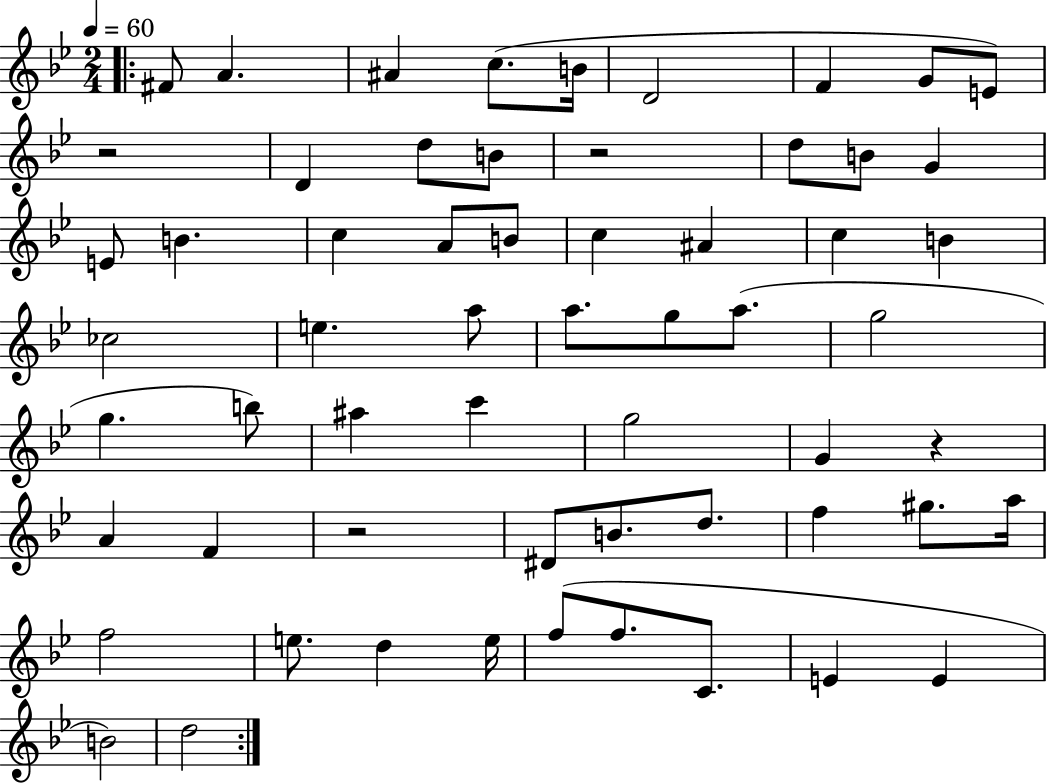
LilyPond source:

{
  \clef treble
  \numericTimeSignature
  \time 2/4
  \key bes \major
  \tempo 4 = 60
  \repeat volta 2 { \bar ".|:" fis'8 a'4. | ais'4 c''8.( b'16 | d'2 | f'4 g'8 e'8) | \break r2 | d'4 d''8 b'8 | r2 | d''8 b'8 g'4 | \break e'8 b'4. | c''4 a'8 b'8 | c''4 ais'4 | c''4 b'4 | \break ces''2 | e''4. a''8 | a''8. g''8 a''8.( | g''2 | \break g''4. b''8) | ais''4 c'''4 | g''2 | g'4 r4 | \break a'4 f'4 | r2 | dis'8 b'8. d''8. | f''4 gis''8. a''16 | \break f''2 | e''8. d''4 e''16 | f''8( f''8. c'8. | e'4 e'4 | \break b'2) | d''2 | }
}